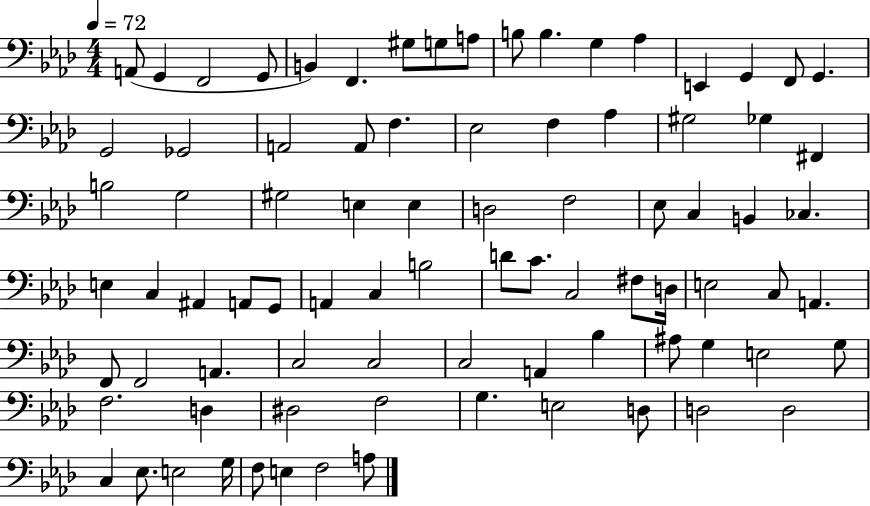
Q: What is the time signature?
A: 4/4